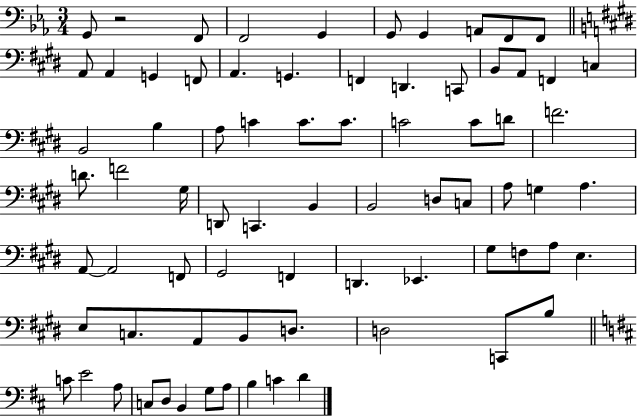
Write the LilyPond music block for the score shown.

{
  \clef bass
  \numericTimeSignature
  \time 3/4
  \key ees \major
  g,8 r2 f,8 | f,2 g,4 | g,8 g,4 a,8 f,8 f,8 | \bar "||" \break \key e \major a,8 a,4 g,4 f,8 | a,4. g,4. | f,4 d,4. c,8 | b,8 a,8 f,4 c4 | \break b,2 b4 | a8 c'4 c'8. c'8. | c'2 c'8 d'8 | f'2. | \break d'8. f'2 gis16 | d,8 c,4. b,4 | b,2 d8 c8 | a8 g4 a4. | \break a,8~ a,2 f,8 | gis,2 f,4 | d,4. ees,4. | gis8 f8 a8 e4. | \break e8 c8. a,8 b,8 d8. | d2 c,8 b8 | \bar "||" \break \key b \minor c'8 e'2 a8 | c8 d8 b,4 g8 a8 | b4 c'4 d'4 | \bar "|."
}